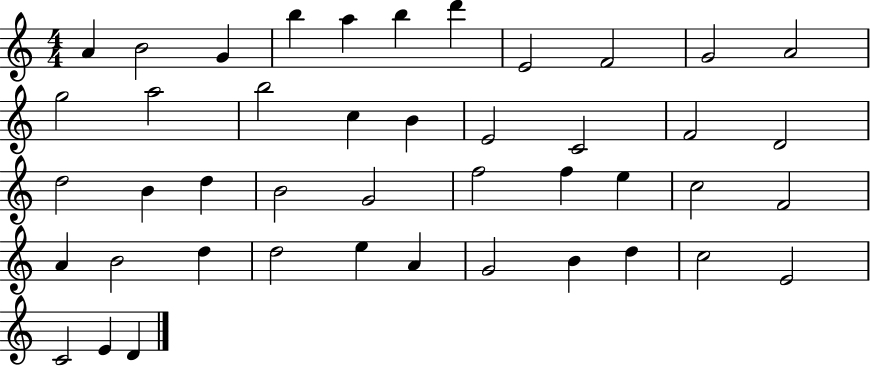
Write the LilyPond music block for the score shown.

{
  \clef treble
  \numericTimeSignature
  \time 4/4
  \key c \major
  a'4 b'2 g'4 | b''4 a''4 b''4 d'''4 | e'2 f'2 | g'2 a'2 | \break g''2 a''2 | b''2 c''4 b'4 | e'2 c'2 | f'2 d'2 | \break d''2 b'4 d''4 | b'2 g'2 | f''2 f''4 e''4 | c''2 f'2 | \break a'4 b'2 d''4 | d''2 e''4 a'4 | g'2 b'4 d''4 | c''2 e'2 | \break c'2 e'4 d'4 | \bar "|."
}